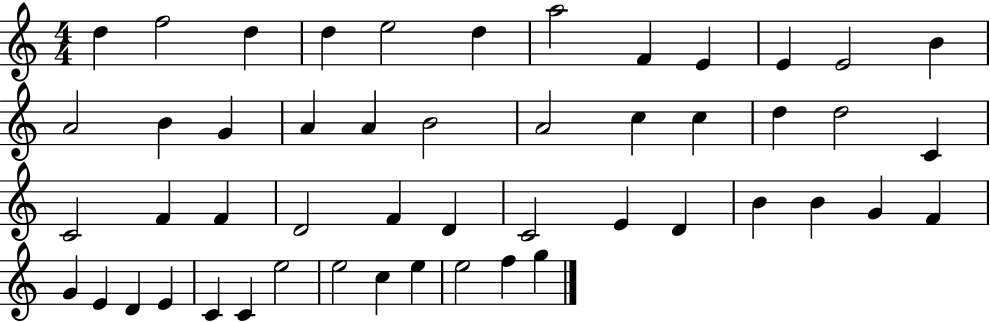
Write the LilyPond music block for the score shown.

{
  \clef treble
  \numericTimeSignature
  \time 4/4
  \key c \major
  d''4 f''2 d''4 | d''4 e''2 d''4 | a''2 f'4 e'4 | e'4 e'2 b'4 | \break a'2 b'4 g'4 | a'4 a'4 b'2 | a'2 c''4 c''4 | d''4 d''2 c'4 | \break c'2 f'4 f'4 | d'2 f'4 d'4 | c'2 e'4 d'4 | b'4 b'4 g'4 f'4 | \break g'4 e'4 d'4 e'4 | c'4 c'4 e''2 | e''2 c''4 e''4 | e''2 f''4 g''4 | \break \bar "|."
}